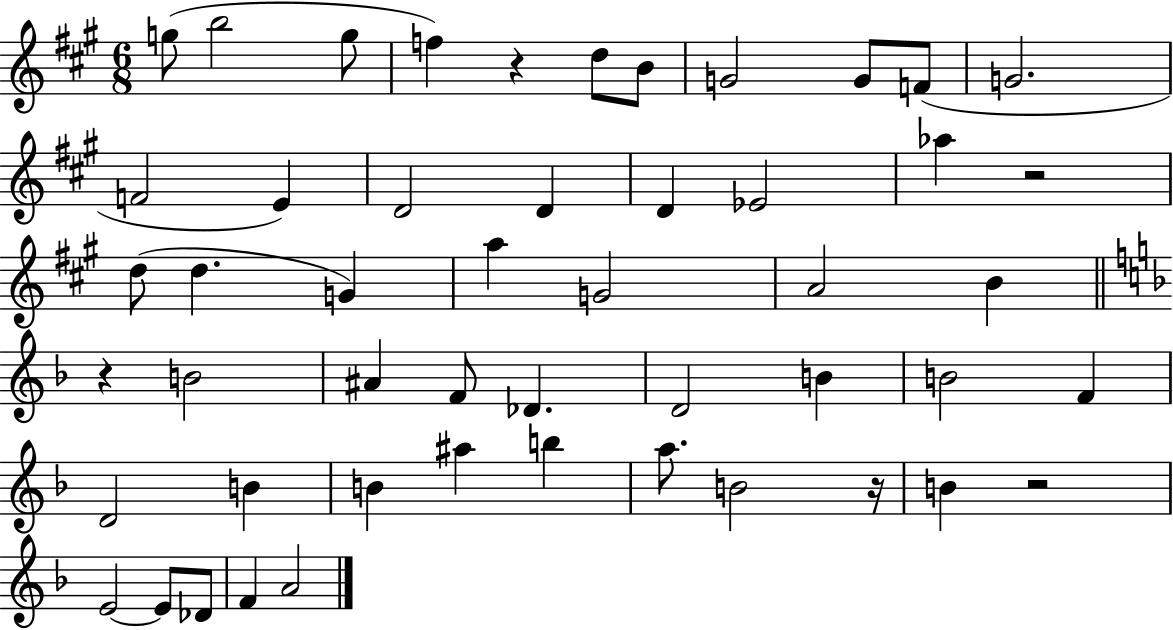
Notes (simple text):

G5/e B5/h G5/e F5/q R/q D5/e B4/e G4/h G4/e F4/e G4/h. F4/h E4/q D4/h D4/q D4/q Eb4/h Ab5/q R/h D5/e D5/q. G4/q A5/q G4/h A4/h B4/q R/q B4/h A#4/q F4/e Db4/q. D4/h B4/q B4/h F4/q D4/h B4/q B4/q A#5/q B5/q A5/e. B4/h R/s B4/q R/h E4/h E4/e Db4/e F4/q A4/h